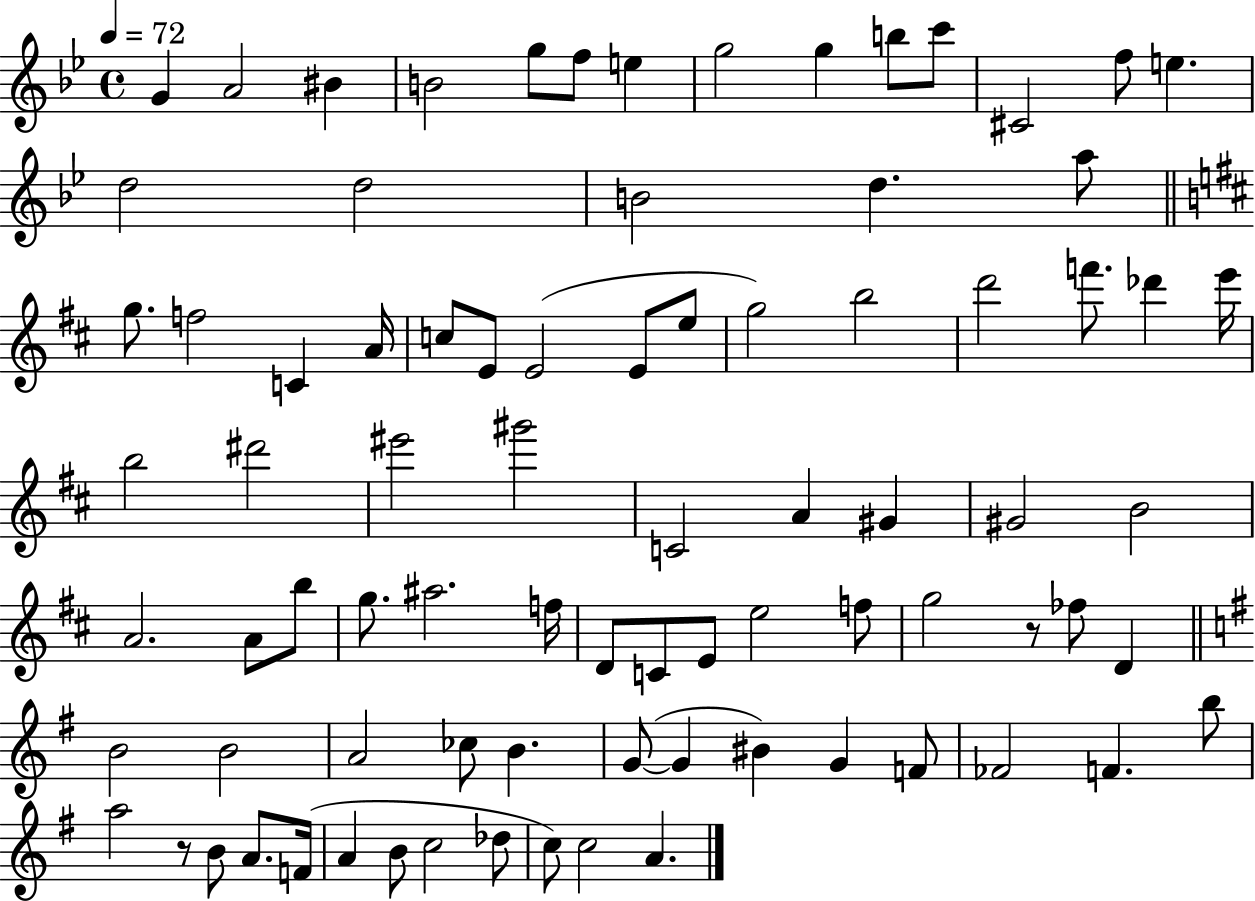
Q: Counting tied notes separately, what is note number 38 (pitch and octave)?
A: G#6